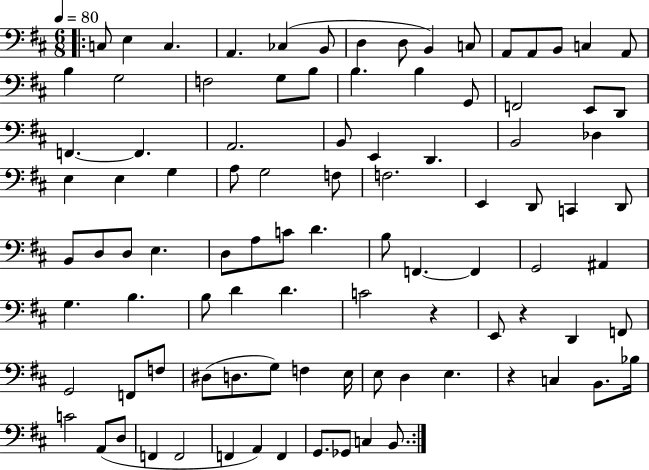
{
  \clef bass
  \numericTimeSignature
  \time 6/8
  \key d \major
  \tempo 4 = 80
  \repeat volta 2 { \bar ".|:" c8 e4 c4. | a,4. ces4( b,8 | d4 d8 b,4) c8 | a,8 a,8 b,8 c4 a,8 | \break b4 g2 | f2 g8 b8 | b4. b4 g,8 | f,2 e,8 d,8 | \break f,4.~ f,4. | a,2. | b,8 e,4 d,4. | b,2 des4 | \break e4 e4 g4 | a8 g2 f8 | f2. | e,4 d,8 c,4 d,8 | \break b,8 d8 d8 e4. | d8 a8 c'8 d'4. | b8 f,4.~ f,4 | g,2 ais,4 | \break g4. b4. | b8 d'4 d'4. | c'2 r4 | e,8 r4 d,4 f,8 | \break g,2 f,8 f8 | dis8( d8. g8) f4 e16 | e8 d4 e4. | r4 c4 b,8. bes16 | \break c'2 a,8( d8 | f,4 f,2 | f,4 a,4) f,4 | g,8. ges,8 c4 b,8. | \break }
}